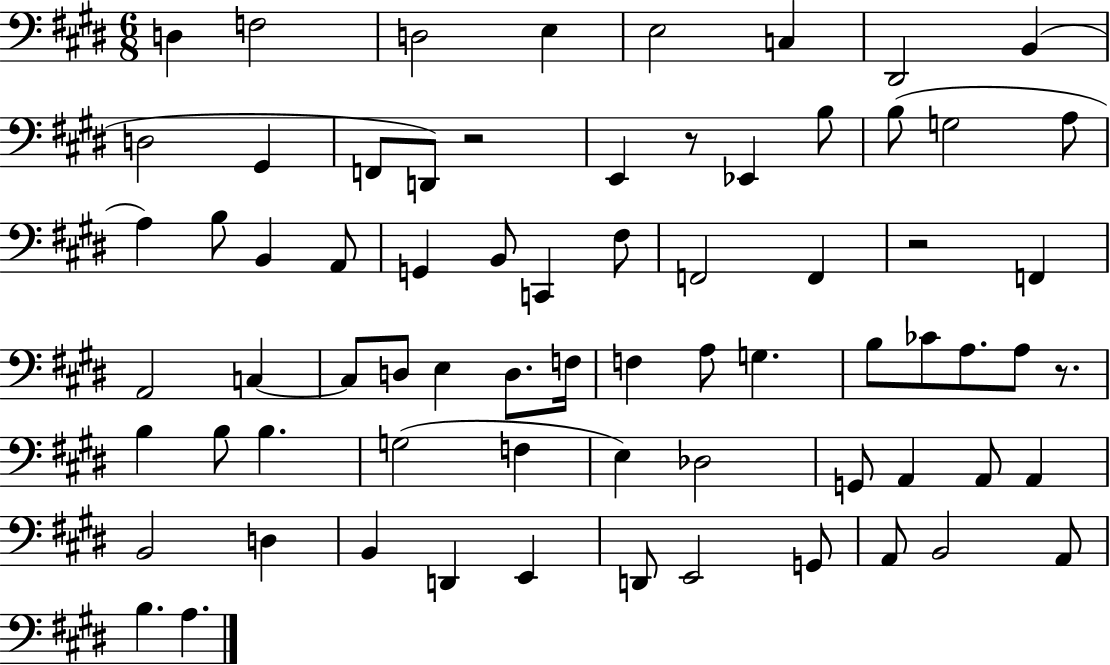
D3/q F3/h D3/h E3/q E3/h C3/q D#2/h B2/q D3/h G#2/q F2/e D2/e R/h E2/q R/e Eb2/q B3/e B3/e G3/h A3/e A3/q B3/e B2/q A2/e G2/q B2/e C2/q F#3/e F2/h F2/q R/h F2/q A2/h C3/q C3/e D3/e E3/q D3/e. F3/s F3/q A3/e G3/q. B3/e Cb4/e A3/e. A3/e R/e. B3/q B3/e B3/q. G3/h F3/q E3/q Db3/h G2/e A2/q A2/e A2/q B2/h D3/q B2/q D2/q E2/q D2/e E2/h G2/e A2/e B2/h A2/e B3/q. A3/q.